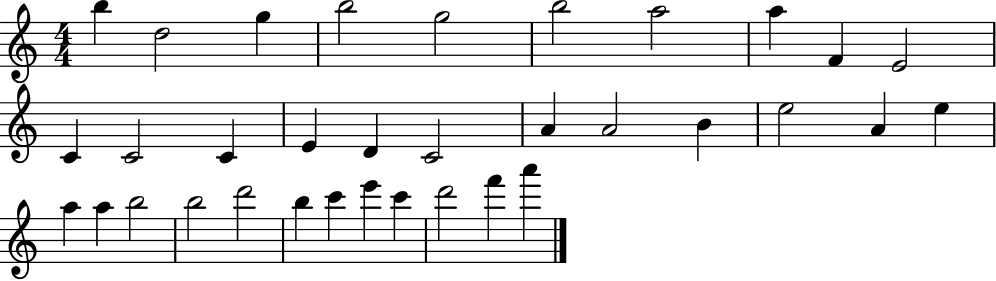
B5/q D5/h G5/q B5/h G5/h B5/h A5/h A5/q F4/q E4/h C4/q C4/h C4/q E4/q D4/q C4/h A4/q A4/h B4/q E5/h A4/q E5/q A5/q A5/q B5/h B5/h D6/h B5/q C6/q E6/q C6/q D6/h F6/q A6/q